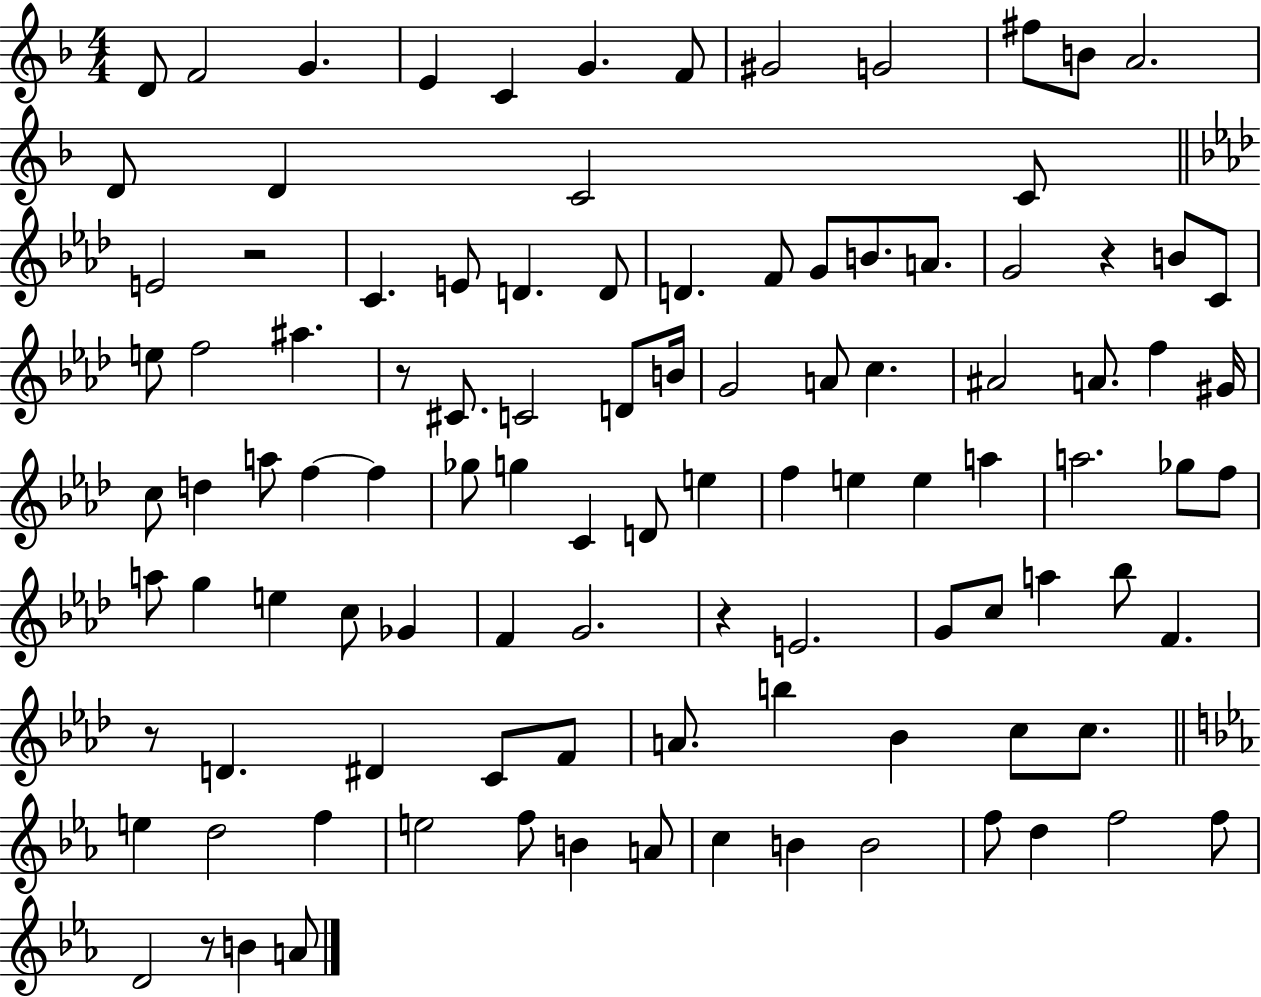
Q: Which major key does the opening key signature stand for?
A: F major